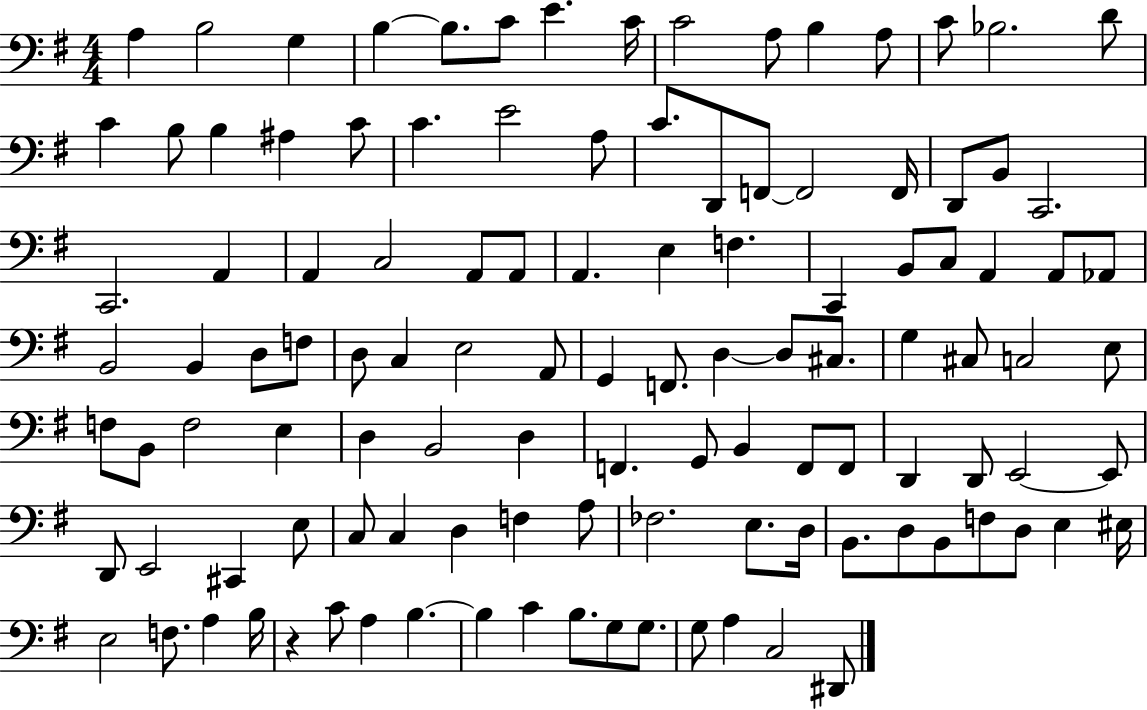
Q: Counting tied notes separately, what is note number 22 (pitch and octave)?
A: E4